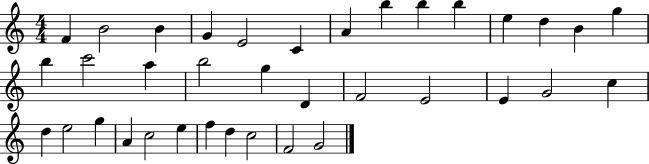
F4/q B4/h B4/q G4/q E4/h C4/q A4/q B5/q B5/q B5/q E5/q D5/q B4/q G5/q B5/q C6/h A5/q B5/h G5/q D4/q F4/h E4/h E4/q G4/h C5/q D5/q E5/h G5/q A4/q C5/h E5/q F5/q D5/q C5/h F4/h G4/h